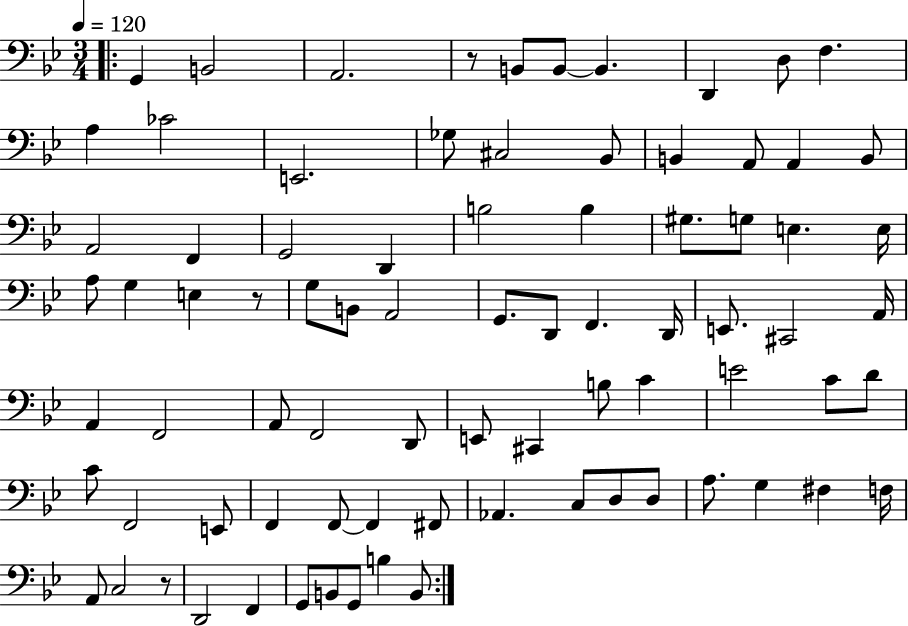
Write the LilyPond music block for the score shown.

{
  \clef bass
  \numericTimeSignature
  \time 3/4
  \key bes \major
  \tempo 4 = 120
  \repeat volta 2 { \bar ".|:" g,4 b,2 | a,2. | r8 b,8 b,8~ b,4. | d,4 d8 f4. | \break a4 ces'2 | e,2. | ges8 cis2 bes,8 | b,4 a,8 a,4 b,8 | \break a,2 f,4 | g,2 d,4 | b2 b4 | gis8. g8 e4. e16 | \break a8 g4 e4 r8 | g8 b,8 a,2 | g,8. d,8 f,4. d,16 | e,8. cis,2 a,16 | \break a,4 f,2 | a,8 f,2 d,8 | e,8 cis,4 b8 c'4 | e'2 c'8 d'8 | \break c'8 f,2 e,8 | f,4 f,8~ f,4 fis,8 | aes,4. c8 d8 d8 | a8. g4 fis4 f16 | \break a,8 c2 r8 | d,2 f,4 | g,8 b,8 g,8 b4 b,8 | }
}